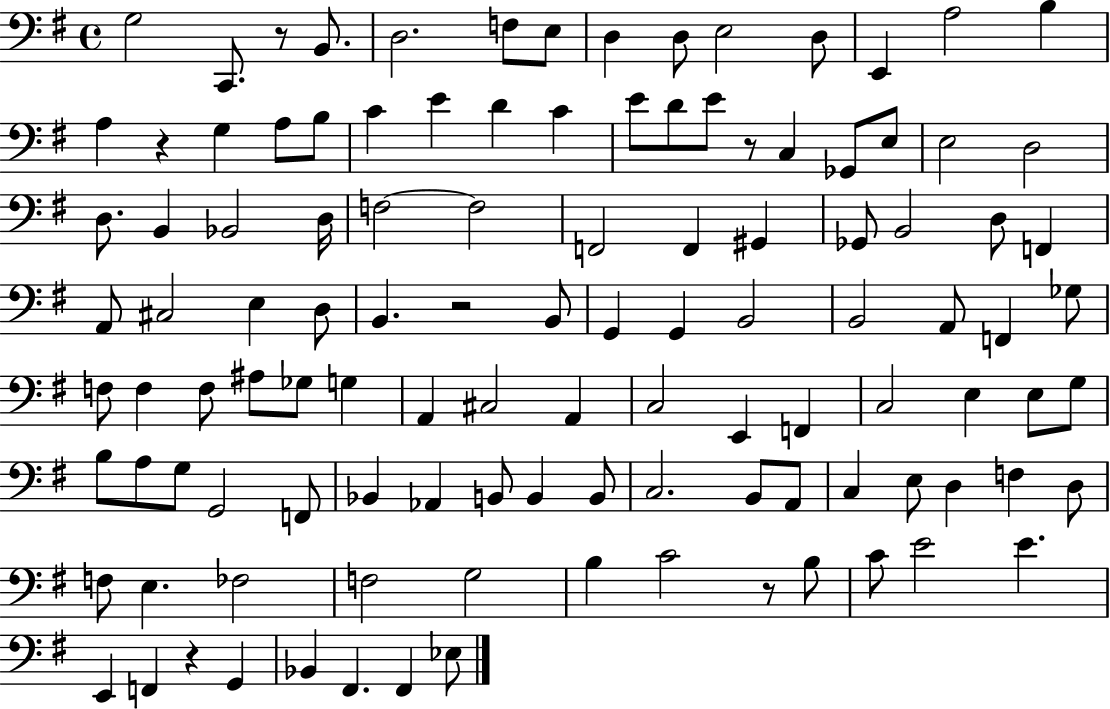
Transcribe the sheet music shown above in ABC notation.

X:1
T:
M:C
L:1/8
K:G clef=bass
G,4 C,,3/2 z B,,3/2 | D,6 =F, E, | D,2 D, E,4 D, | E,,2 A,4 B,2 |
A,2 z2 G,2 A, B, | C2 E2 D2 C2 | E D E z C,2 _G,, E, | E,4 D,4 |
D,3/2 B,,2 _B,,4 D,/2 | =F,4- =F,4 | =F,,4 =F,,2 ^G,,2 | _G,, B,,4 D, =F,,2 |
A,, ^C,4 E,2 D, | B,,3 z4 B,, | G,,2 G,,2 B,,4 | B,,4 A,, =F,,2 _G, |
=F, =F,2 =F, ^A, _G, =G,2 | A,,2 ^C,4 A,,2 | C,4 E,,2 =F,,2 | C,4 E,2 E, G, |
B, A, G, G,,4 =F,, | _B,,2 _A,,2 =B,, =B,,2 =B,, | C,6 B,, A,, | C,2 E, D,2 =F,2 D, |
=F, E,3 _F,4 | =F,4 G,4 | B,2 C4 z B, | C E4 E3 |
E,,2 =F,,2 z2 G,,2 | _B,,2 F,,3 F,,2 _E, |]